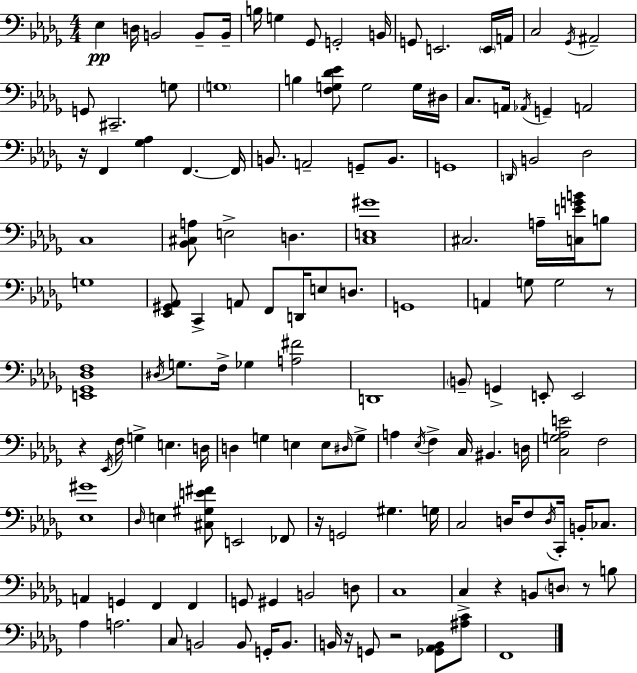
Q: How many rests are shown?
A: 8